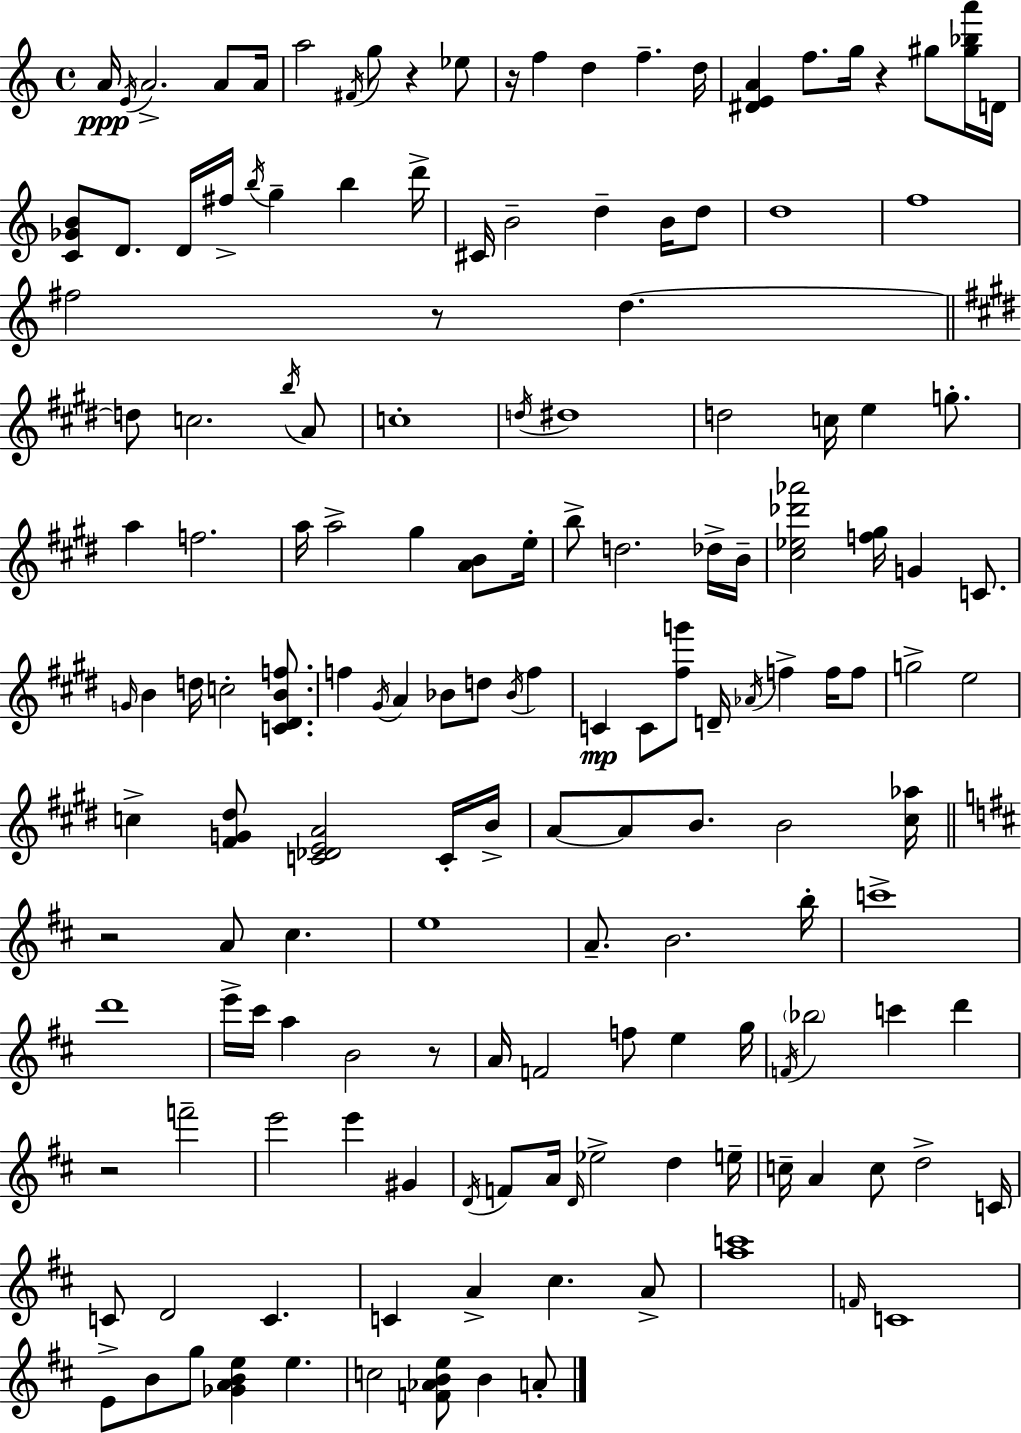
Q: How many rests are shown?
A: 7